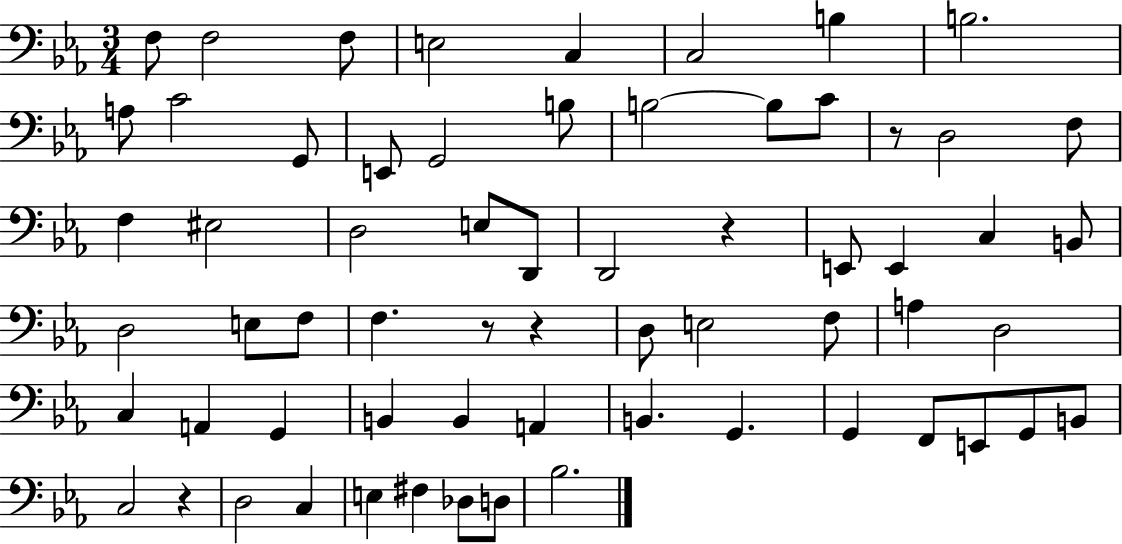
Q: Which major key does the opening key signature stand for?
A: Eb major